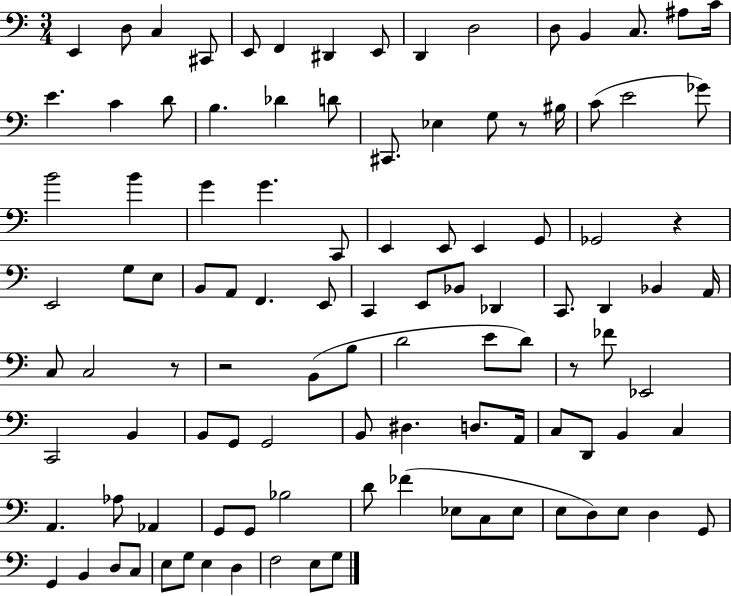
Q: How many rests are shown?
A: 5